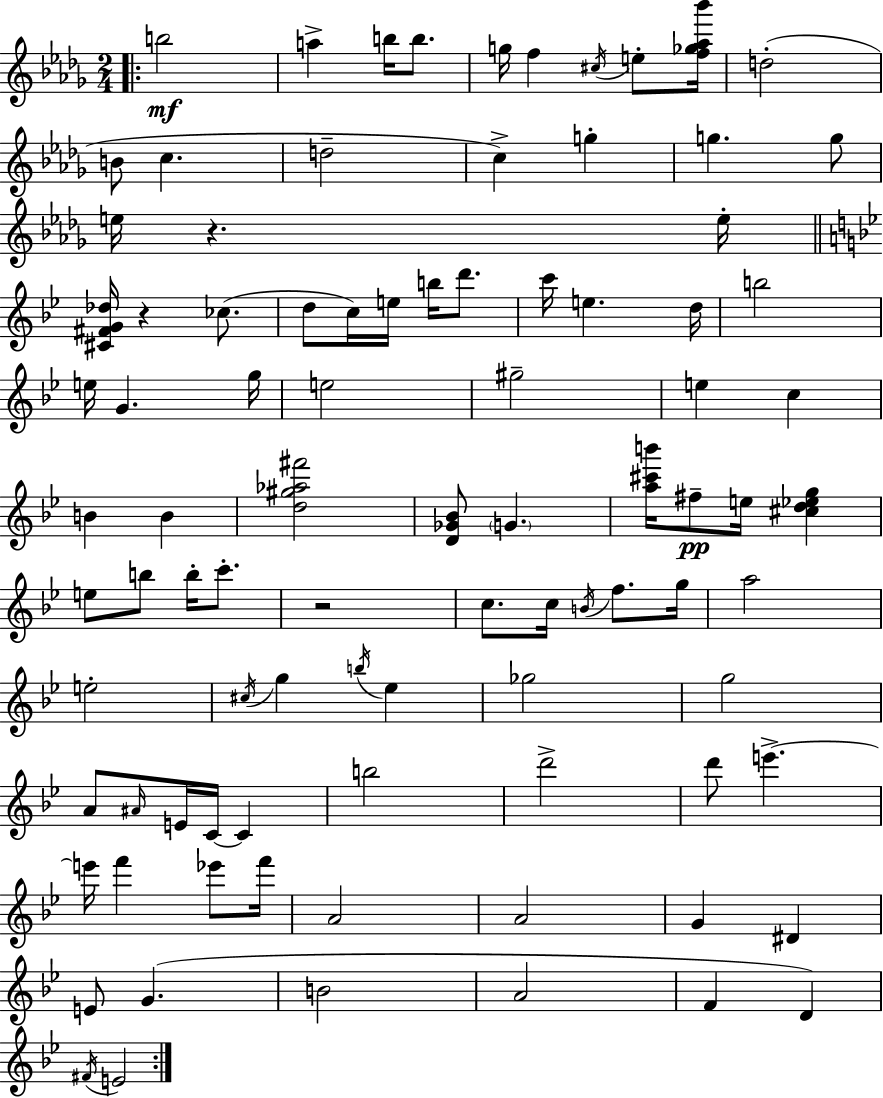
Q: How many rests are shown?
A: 3